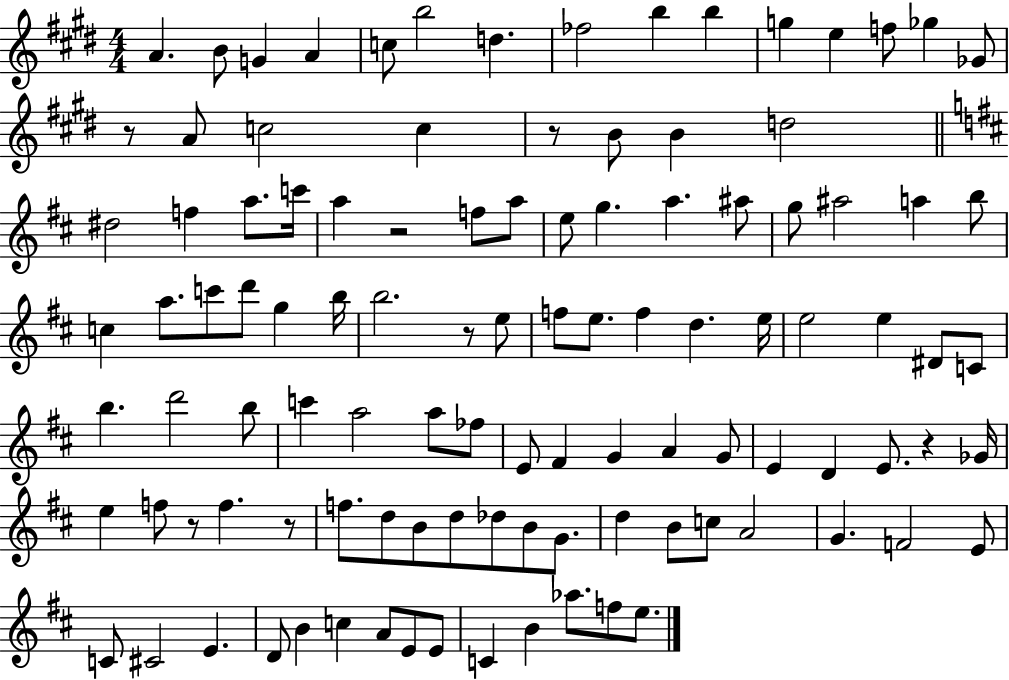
A4/q. B4/e G4/q A4/q C5/e B5/h D5/q. Fb5/h B5/q B5/q G5/q E5/q F5/e Gb5/q Gb4/e R/e A4/e C5/h C5/q R/e B4/e B4/q D5/h D#5/h F5/q A5/e. C6/s A5/q R/h F5/e A5/e E5/e G5/q. A5/q. A#5/e G5/e A#5/h A5/q B5/e C5/q A5/e. C6/e D6/e G5/q B5/s B5/h. R/e E5/e F5/e E5/e. F5/q D5/q. E5/s E5/h E5/q D#4/e C4/e B5/q. D6/h B5/e C6/q A5/h A5/e Fb5/e E4/e F#4/q G4/q A4/q G4/e E4/q D4/q E4/e. R/q Gb4/s E5/q F5/e R/e F5/q. R/e F5/e. D5/e B4/e D5/e Db5/e B4/e G4/e. D5/q B4/e C5/e A4/h G4/q. F4/h E4/e C4/e C#4/h E4/q. D4/e B4/q C5/q A4/e E4/e E4/e C4/q B4/q Ab5/e. F5/e E5/e.